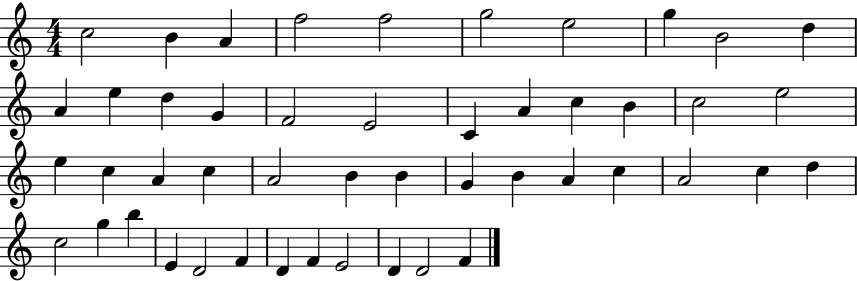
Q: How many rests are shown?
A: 0